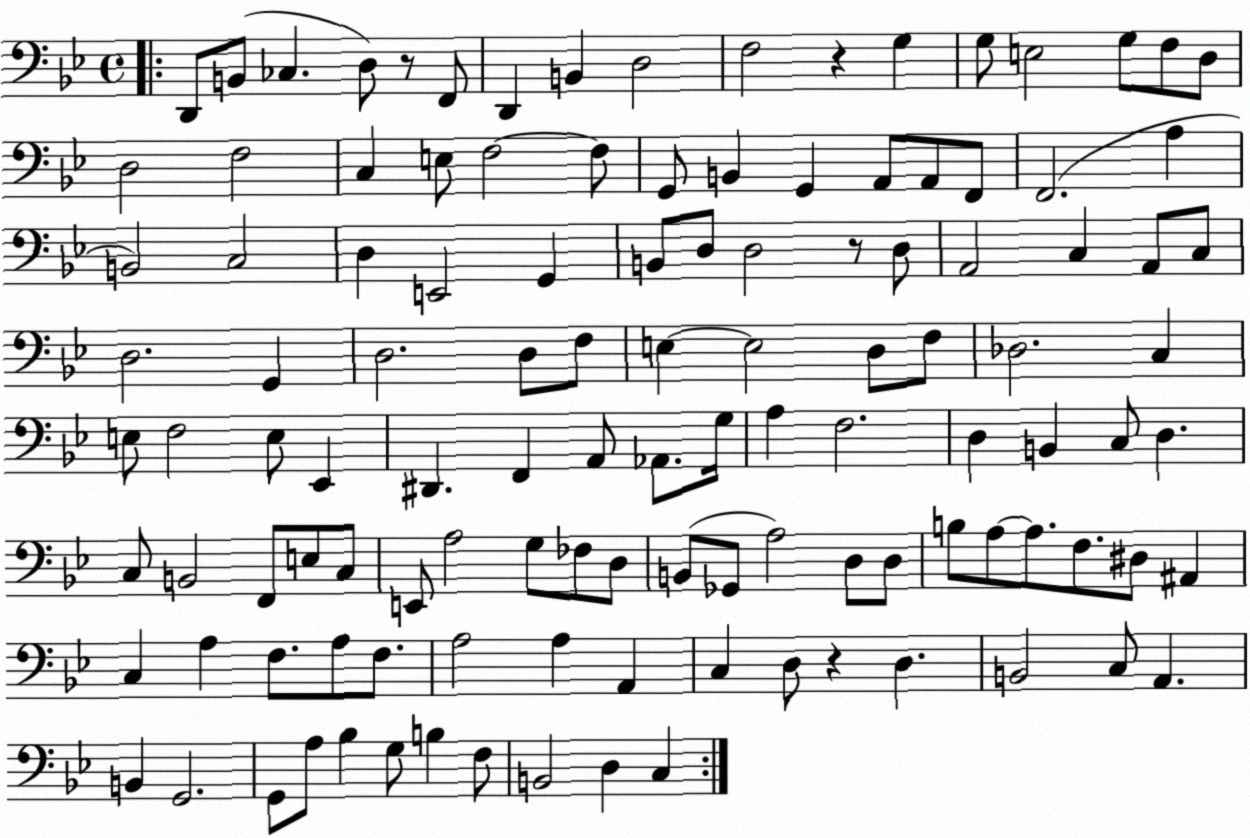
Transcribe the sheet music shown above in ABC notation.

X:1
T:
M:C
L:1/8
K:Bb clef=bass
|: D,, (=B,, _C,3 D,) z F,, | D,,2 =B,,2 D,4 | F,4 z2 G,2 | G, =E,4 G, F, D, |
D,4 F,4 | C,2 =E, F,4- F, | G,, =B,,2 G,,2 A,, A,, F,, | (F,,6 A,2 |
=B,,4) C,4 | D,2 =E,,4 G,,2 | =B,, D, D,4 z D, | A,,4 C,2 A,, C, |
D,6 G,,2 | D,6 D, F, | =E,2- =E,4 D, F, | _D,6 C,2 |
=E, F,4 =E, _E,,2 | ^D,,3 F,,2 A,, _A,,3/2 G,/2 | A,2 F,6 | D,2 =B,,2 C, D,3 |
C, =B,,4 F,, =E, C, | =E,, A,4 G, _F, D, | (=B,, _G,, A,4) D, D, | =B, A,- A,3/2 F,3/2 ^D, ^A,,2 |
C,2 A,2 F,3/2 A, F,3/2 | A,4 A,2 A,,2 | C,2 D, z2 D,3 | =B,,4 C, A,,3 |
=B,,2 G,,6 | G,, A, B,2 G, =B,2 F, | =B,,4 D,2 C,2 :|